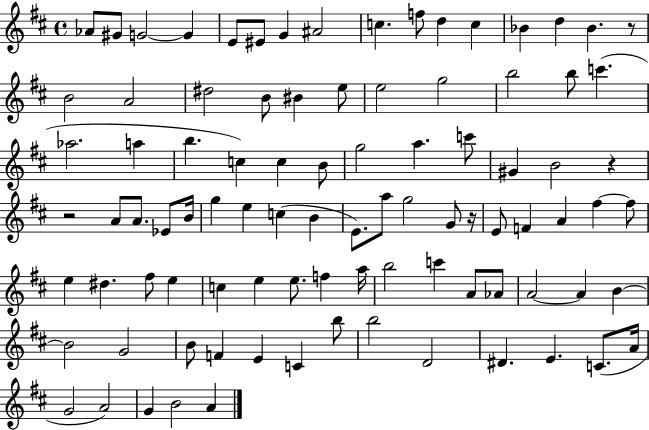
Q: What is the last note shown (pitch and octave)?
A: A4